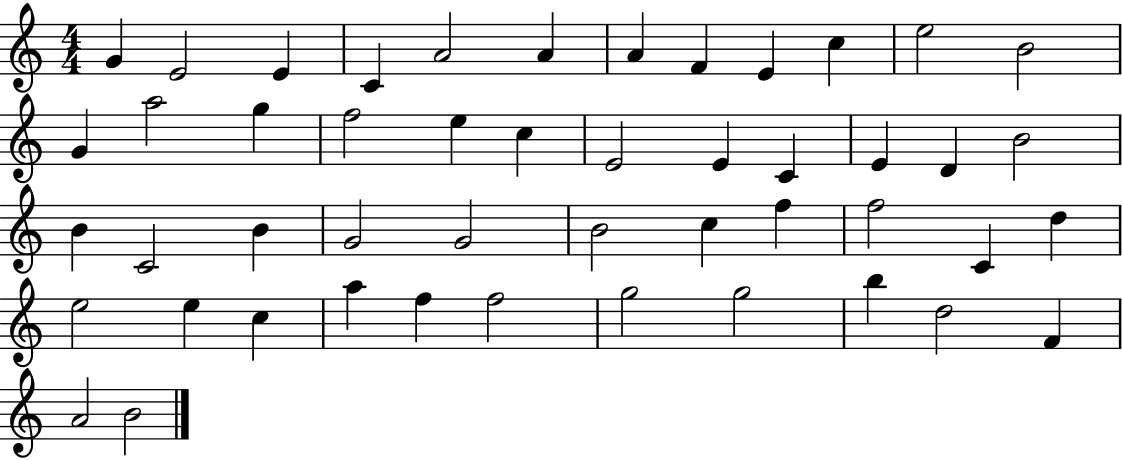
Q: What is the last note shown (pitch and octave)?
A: B4